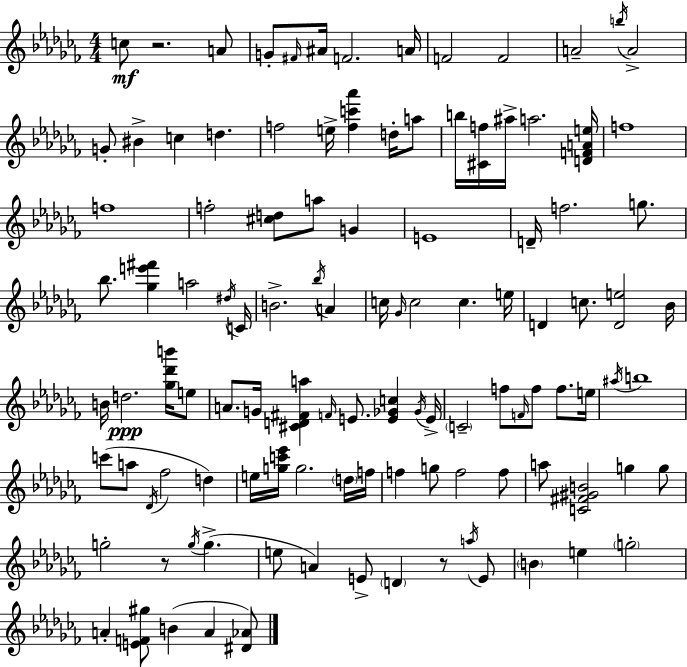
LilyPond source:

{
  \clef treble
  \numericTimeSignature
  \time 4/4
  \key aes \minor
  c''8\mf r2. a'8 | g'8-. \grace { fis'16 } ais'16 f'2. a'16 | f'2 f'2 | a'2-- \acciaccatura { b''16 } a'2-> | \break g'8-. bis'4-> c''4 d''4. | f''2 e''16-> <f'' c''' aes'''>4 d''16-. a''8 | b''16 <cis' f''>16 ais''16-> a''2. <d' f' a' e''>16 | f''1 | \break f''1 | f''2-. <cis'' d''>8 a''8 g'4 | e'1 | d'16-- f''2. g''8. | \break bes''8. <ges'' e''' fis'''>4 a''2 \acciaccatura { dis''16 } c'16 | b'2.-> \acciaccatura { bes''16 } a'4 | c''16 \grace { ges'16 } c''2 c''4. e''16 | d'4 c''8. <d' e''>2 bes'16 | \break b'16 d''2.\ppp <ges'' des''' b'''>16 e''8 | a'8. g'16 <cis' d' fis' a''>4 \grace { f'16 } e'8. <e' ges' c''>4 \acciaccatura { ges'16 } e'16-> | \parenthesize c'2-- f''8 \grace { f'16 } f''8 f''8. e''16 | \acciaccatura { ais''16 } b''1 | \break c'''8( a''8 \acciaccatura { des'16 } fes''2 d''4) | e''16 <g'' c''' ees'''>16 g''2. \parenthesize d''16 f''16 | f''4 g''8 f''2 f''8 | a''8 <c' fis' gis' b'>2 g''4 g''8 | \break g''2-. r8 \acciaccatura { g''16 }( g''4.-> | e''8 a'4) e'8-> \parenthesize d'4 r8 \acciaccatura { a''16 } e'8 | \parenthesize b'4 e''4 \parenthesize g''2-. | a'4-. <e' f' gis''>8 b'4( a'4 <dis' aes'>8) | \break \bar "|."
}